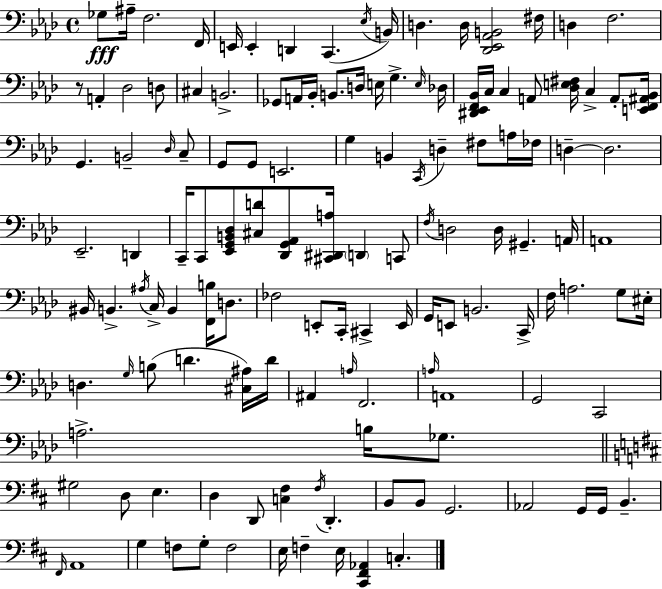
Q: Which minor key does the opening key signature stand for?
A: F minor